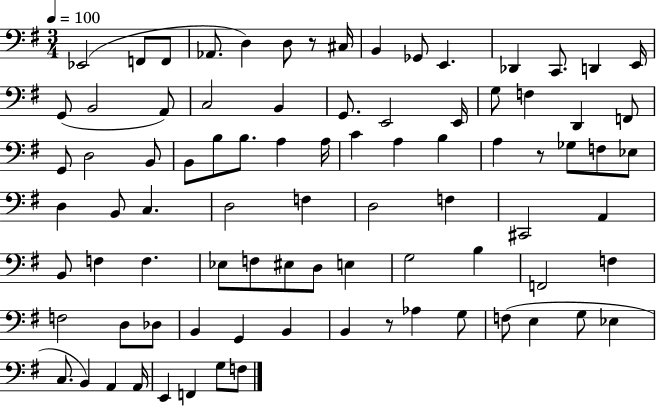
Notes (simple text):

Eb2/h F2/e F2/e Ab2/e. D3/q D3/e R/e C#3/s B2/q Gb2/e E2/q. Db2/q C2/e. D2/q E2/s G2/e B2/h A2/e C3/h B2/q G2/e. E2/h E2/s G3/e F3/q D2/q F2/e G2/e D3/h B2/e B2/e B3/e B3/e. A3/q A3/s C4/q A3/q B3/q A3/q R/e Gb3/e F3/e Eb3/e D3/q B2/e C3/q. D3/h F3/q D3/h F3/q C#2/h A2/q B2/e F3/q F3/q. Eb3/e F3/e E#3/e D3/e E3/q G3/h B3/q F2/h F3/q F3/h D3/e Db3/e B2/q G2/q B2/q B2/q R/e Ab3/q G3/e F3/e E3/q G3/e Eb3/q C3/e. B2/q A2/q A2/s E2/q F2/q G3/e F3/e